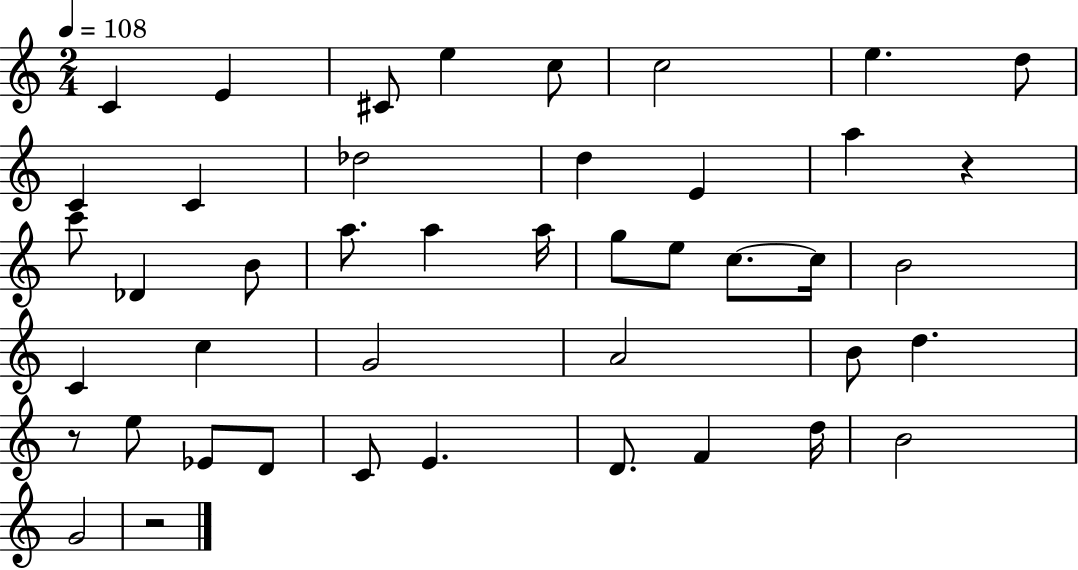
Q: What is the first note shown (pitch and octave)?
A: C4